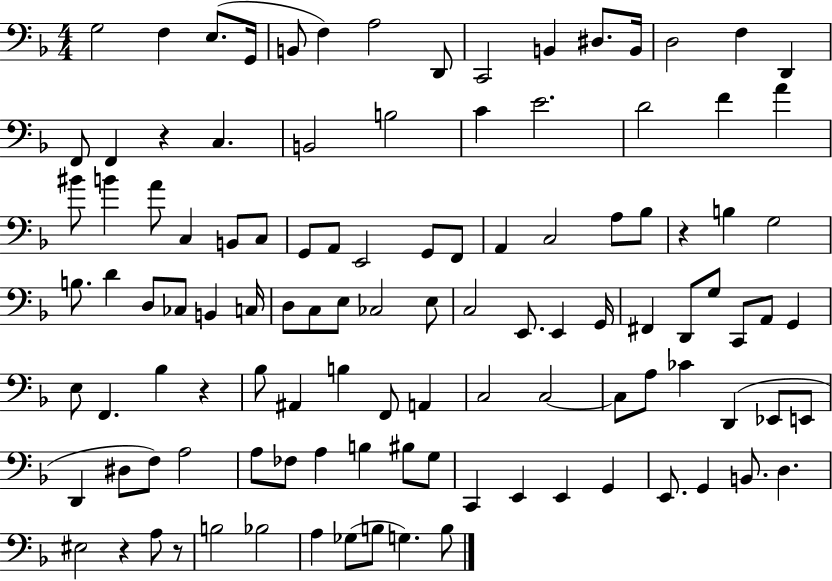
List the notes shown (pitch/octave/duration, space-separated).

G3/h F3/q E3/e. G2/s B2/e F3/q A3/h D2/e C2/h B2/q D#3/e. B2/s D3/h F3/q D2/q F2/e F2/q R/q C3/q. B2/h B3/h C4/q E4/h. D4/h F4/q A4/q B#4/e B4/q A4/e C3/q B2/e C3/e G2/e A2/e E2/h G2/e F2/e A2/q C3/h A3/e Bb3/e R/q B3/q G3/h B3/e. D4/q D3/e Cb3/e B2/q C3/s D3/e C3/e E3/e Cb3/h E3/e C3/h E2/e. E2/q G2/s F#2/q D2/e G3/e C2/e A2/e G2/q E3/e F2/q. Bb3/q R/q Bb3/e A#2/q B3/q F2/e A2/q C3/h C3/h C3/e A3/e Cb4/q D2/q Eb2/e E2/e D2/q D#3/e F3/e A3/h A3/e Fb3/e A3/q B3/q B#3/e G3/e C2/q E2/q E2/q G2/q E2/e. G2/q B2/e. D3/q. E#3/h R/q A3/e R/e B3/h Bb3/h A3/q Gb3/e B3/e G3/q. B3/e